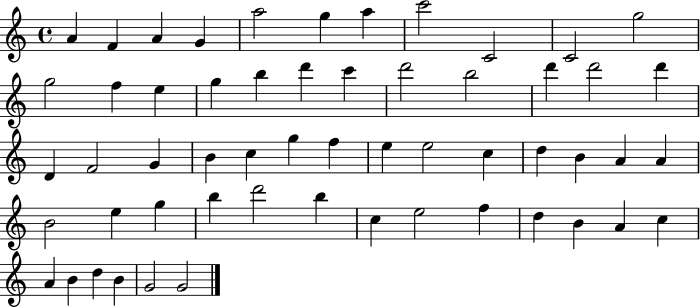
X:1
T:
M:C
L:1/8
K:C
A2 F2 A2 G2 | a4 g2 a2 | c'4 C4 | C4 g4 |
g4 f2 e2 | g2 b2 d'2 c'2 | d'4 b4 | d'2 d'4 d'2 |
D2 F4 G2 | B2 c2 g2 f2 | e2 e4 c2 | d2 B2 A2 A2 |
B4 e2 g2 | b2 d'4 b2 | c2 e4 f2 | d2 B2 A2 c2 |
A2 B2 d2 B2 | G4 G4 |]